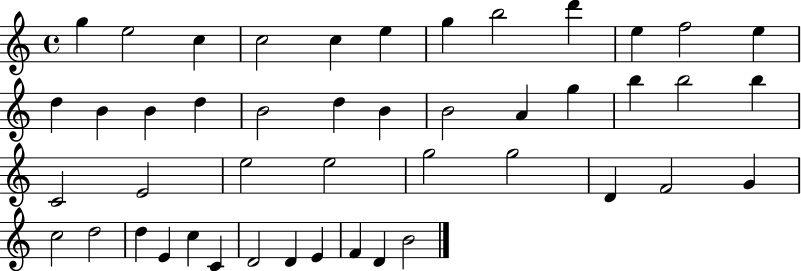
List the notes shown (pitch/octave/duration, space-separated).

G5/q E5/h C5/q C5/h C5/q E5/q G5/q B5/h D6/q E5/q F5/h E5/q D5/q B4/q B4/q D5/q B4/h D5/q B4/q B4/h A4/q G5/q B5/q B5/h B5/q C4/h E4/h E5/h E5/h G5/h G5/h D4/q F4/h G4/q C5/h D5/h D5/q E4/q C5/q C4/q D4/h D4/q E4/q F4/q D4/q B4/h